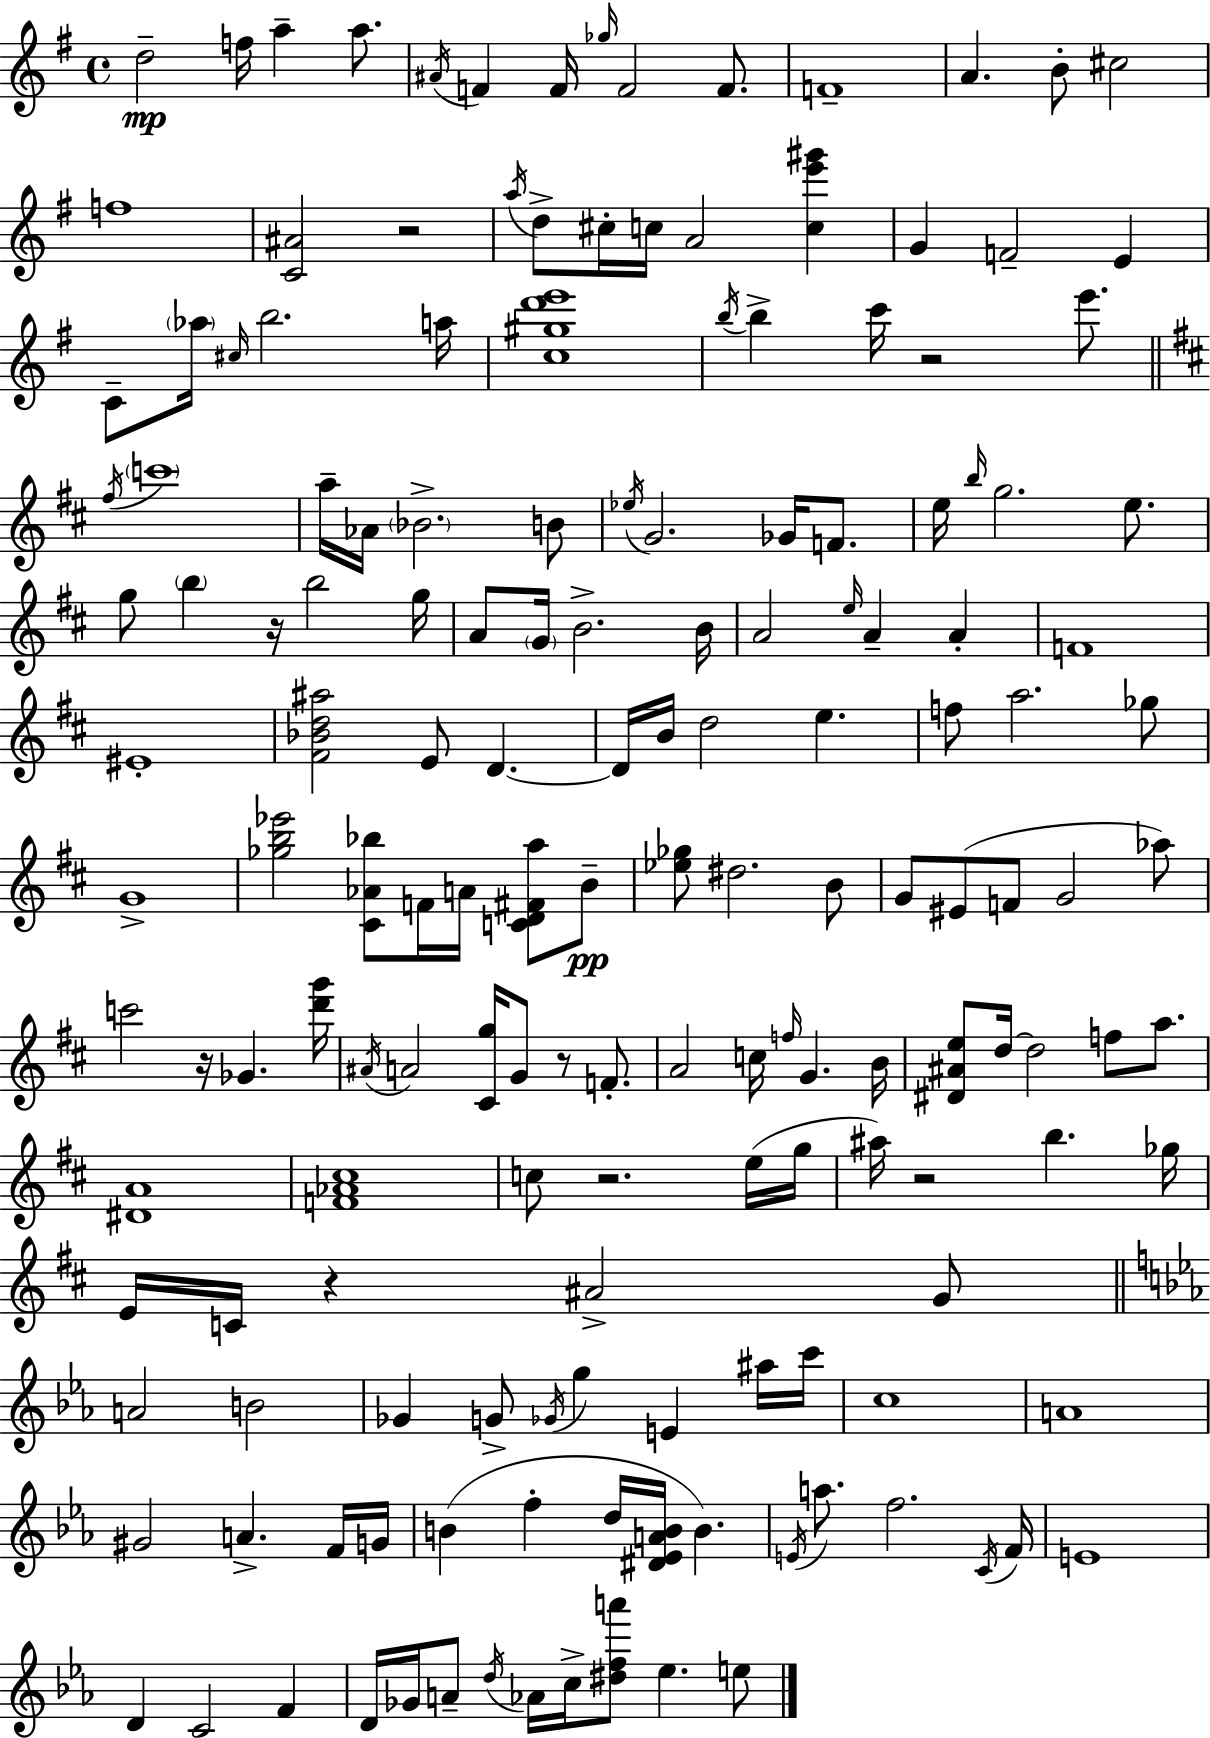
{
  \clef treble
  \time 4/4
  \defaultTimeSignature
  \key g \major
  d''2--\mp f''16 a''4-- a''8. | \acciaccatura { ais'16 } f'4 f'16 \grace { ges''16 } f'2 f'8. | f'1-- | a'4. b'8-. cis''2 | \break f''1 | <c' ais'>2 r2 | \acciaccatura { a''16 } d''8-> cis''16-. c''16 a'2 <c'' e''' gis'''>4 | g'4 f'2-- e'4 | \break c'8-- \parenthesize aes''16 \grace { cis''16 } b''2. a''16 | <c'' gis'' d''' e'''>1 | \acciaccatura { b''16 } b''4-> c'''16 r2 e'''8. | \bar "||" \break \key b \minor \acciaccatura { fis''16 } \parenthesize c'''1 | a''16-- aes'16 \parenthesize bes'2.-> b'8 | \acciaccatura { ees''16 } g'2. ges'16 f'8. | e''16 \grace { b''16 } g''2. e''8. | \break g''8 \parenthesize b''4 r16 b''2 g''16 | a'8 \parenthesize g'16 b'2.-> b'16 | a'2 \grace { e''16 } a'4-- a'4-. | f'1 | \break eis'1-. | <fis' bes' d'' ais''>2 e'8 d'4.~ | d'16 b'16 d''2 e''4. | f''8 a''2. ges''8 | \break g'1-> | <ges'' b'' ees'''>2 <cis' aes' bes''>8 f'16 a'16 <c' d' fis' a''>8 b'8--\pp | <ees'' ges''>8 dis''2. b'8 | g'8 eis'8( f'8 g'2 aes''8) | \break c'''2 r16 ges'4. <d''' g'''>16 | \acciaccatura { ais'16 } a'2 <cis' g''>16 g'8 r8 f'8.-. | a'2 c''16 \grace { f''16 } g'4. b'16 | <dis' ais' e''>8 d''16~ d''2 f''8 a''8. | \break <dis' a'>1 | <f' aes' cis''>1 | c''8 r2. e''16( g''16 | ais''16) r2 b''4. ges''16 | \break e'16 c'16 r4 ais'2-> g'8 | \bar "||" \break \key c \minor a'2 b'2 | ges'4 g'8-> \acciaccatura { ges'16 } g''4 e'4 ais''16 c'''16 | c''1 | a'1 | \break gis'2 a'4.-> f'16 g'16 | b'4( f''4-. d''16 <dis' ees' a' b'>16 b'4.) | \acciaccatura { e'16 } a''8. f''2. \acciaccatura { c'16 } f'16 | e'1 | \break d'4 c'2 f'4 | d'16 ges'16 a'8-- \acciaccatura { d''16 } aes'16 c''16-> <dis'' f'' a'''>8 ees''4. e''8 | \bar "|."
}